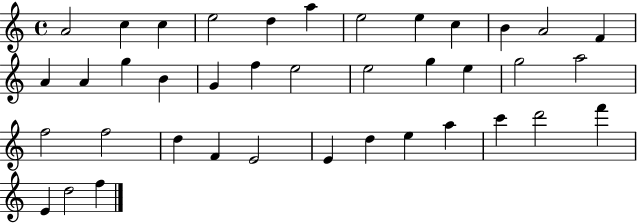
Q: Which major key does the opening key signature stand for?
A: C major